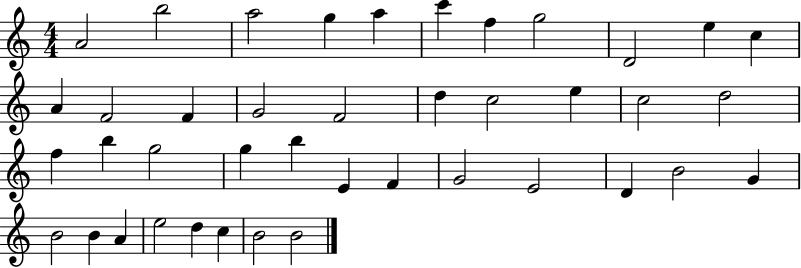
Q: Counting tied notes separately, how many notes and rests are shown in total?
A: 41